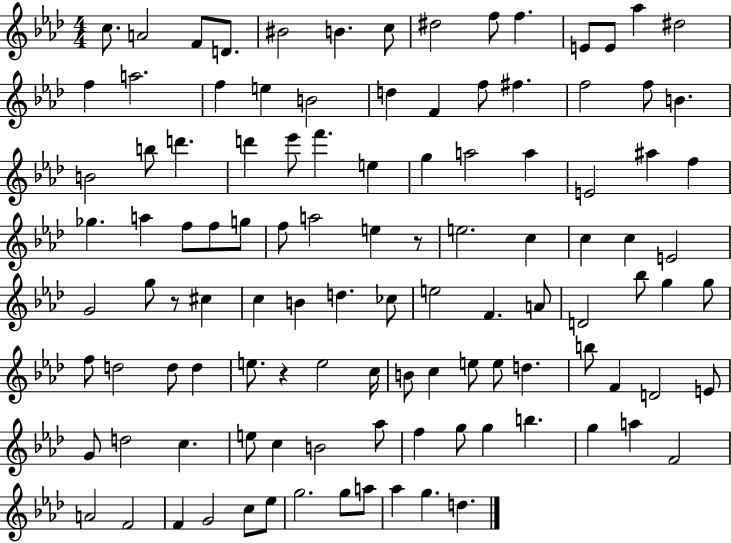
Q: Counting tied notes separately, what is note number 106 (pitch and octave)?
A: Ab5